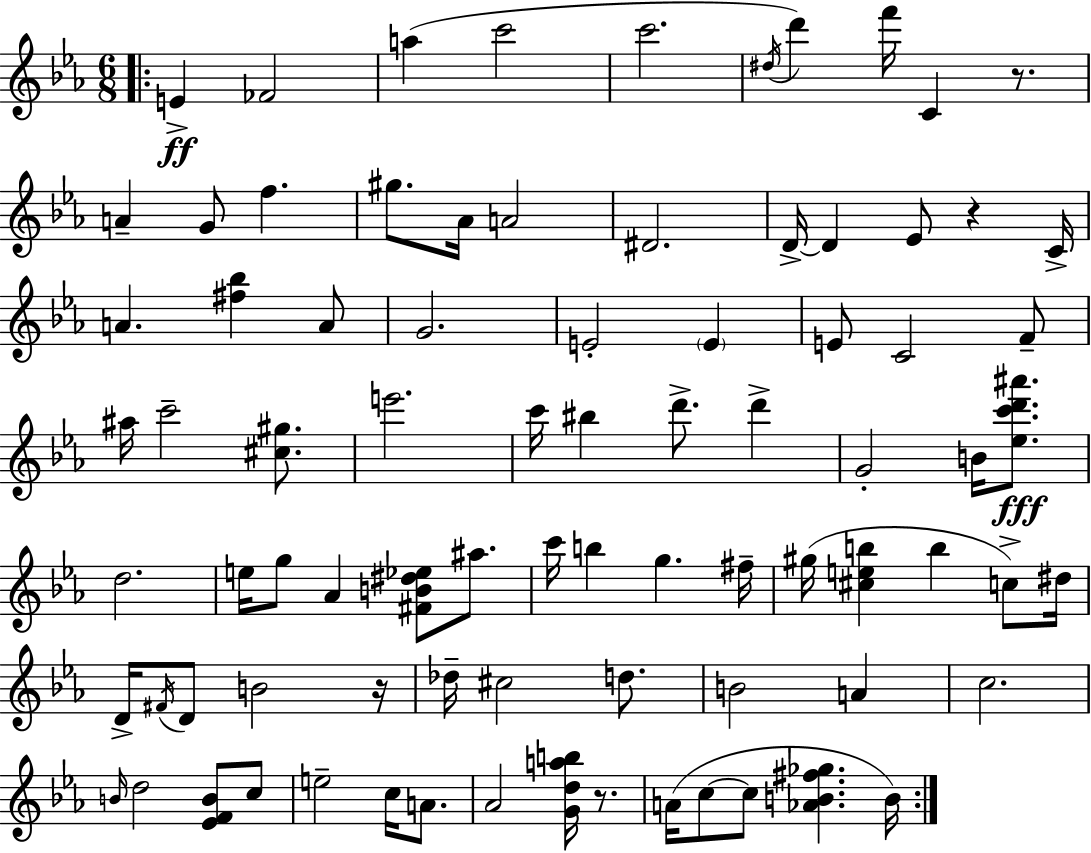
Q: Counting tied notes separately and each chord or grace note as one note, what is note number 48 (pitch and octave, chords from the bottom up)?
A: B5